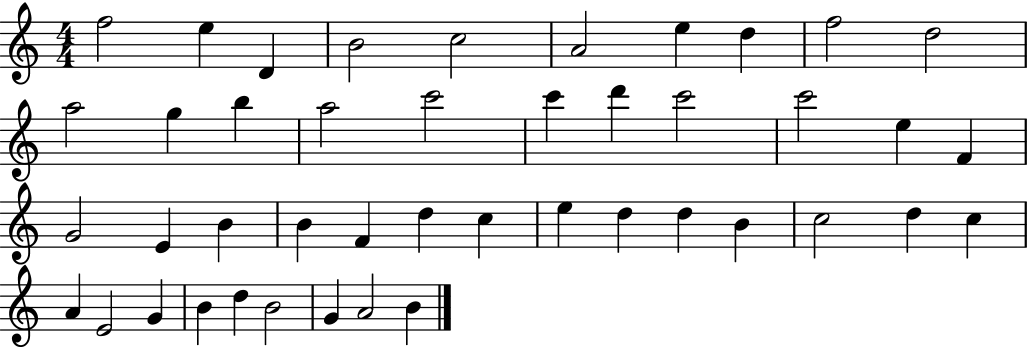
F5/h E5/q D4/q B4/h C5/h A4/h E5/q D5/q F5/h D5/h A5/h G5/q B5/q A5/h C6/h C6/q D6/q C6/h C6/h E5/q F4/q G4/h E4/q B4/q B4/q F4/q D5/q C5/q E5/q D5/q D5/q B4/q C5/h D5/q C5/q A4/q E4/h G4/q B4/q D5/q B4/h G4/q A4/h B4/q